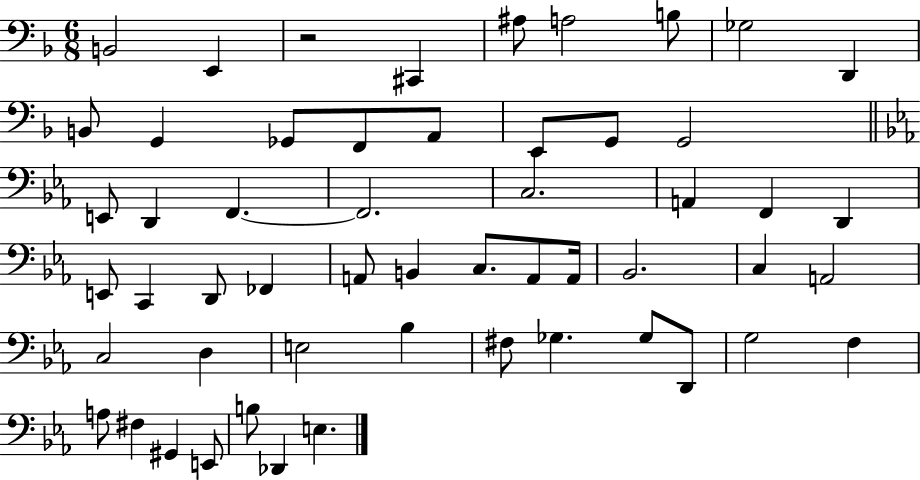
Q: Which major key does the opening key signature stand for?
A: F major